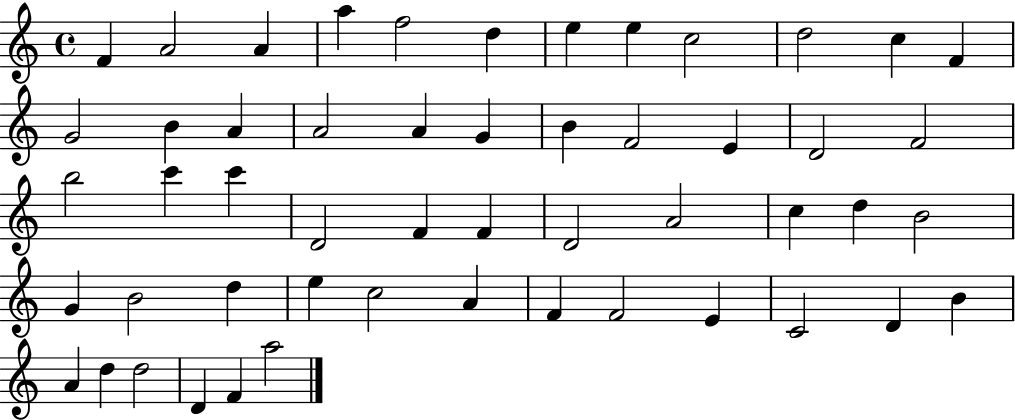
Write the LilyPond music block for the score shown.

{
  \clef treble
  \time 4/4
  \defaultTimeSignature
  \key c \major
  f'4 a'2 a'4 | a''4 f''2 d''4 | e''4 e''4 c''2 | d''2 c''4 f'4 | \break g'2 b'4 a'4 | a'2 a'4 g'4 | b'4 f'2 e'4 | d'2 f'2 | \break b''2 c'''4 c'''4 | d'2 f'4 f'4 | d'2 a'2 | c''4 d''4 b'2 | \break g'4 b'2 d''4 | e''4 c''2 a'4 | f'4 f'2 e'4 | c'2 d'4 b'4 | \break a'4 d''4 d''2 | d'4 f'4 a''2 | \bar "|."
}